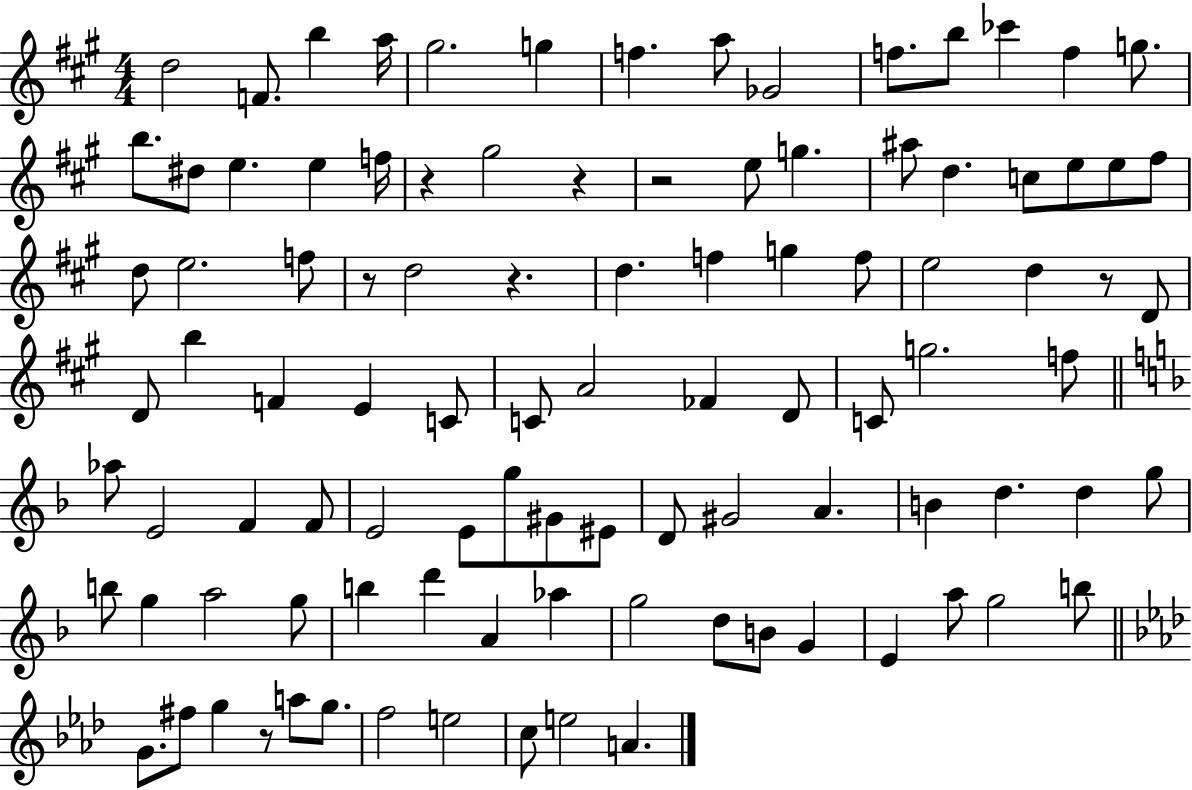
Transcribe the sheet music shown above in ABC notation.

X:1
T:
M:4/4
L:1/8
K:A
d4 =F3/2 b2 a/2 | g6 =g2 | =f3 a _G4 | =f3/2 b _c'2 =f2 =g3/2 |
b3/2 ^d e3 e2 =f/2 | z2 g4 z2 | z4 e =g3 | ^a d3 =c e e f |
d e6 =f | z d4 z3 | d3 =f2 =g2 =f | e4 d2 z D |
D b2 =F2 E2 =C | =C A4 _F2 D | =C =g6 =f ||
K:F
_a E4 F2 F | E4 E g ^G ^E | D ^G4 A3 | =B2 d3 d2 g |
=b g2 a4 g | =b2 d'2 A2 _a2 | g4 d =B G2 | E2 a g4 =b ||
K:Fm
G3/2 ^f g2 z =a g3/2 | f4 =e4 | c =e4 =A3 |]